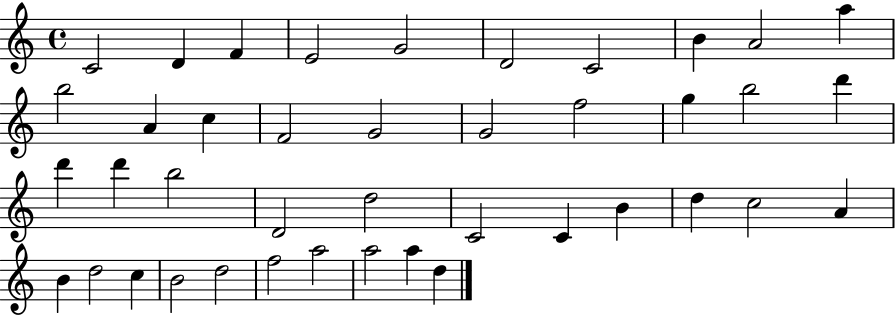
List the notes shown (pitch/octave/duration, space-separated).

C4/h D4/q F4/q E4/h G4/h D4/h C4/h B4/q A4/h A5/q B5/h A4/q C5/q F4/h G4/h G4/h F5/h G5/q B5/h D6/q D6/q D6/q B5/h D4/h D5/h C4/h C4/q B4/q D5/q C5/h A4/q B4/q D5/h C5/q B4/h D5/h F5/h A5/h A5/h A5/q D5/q